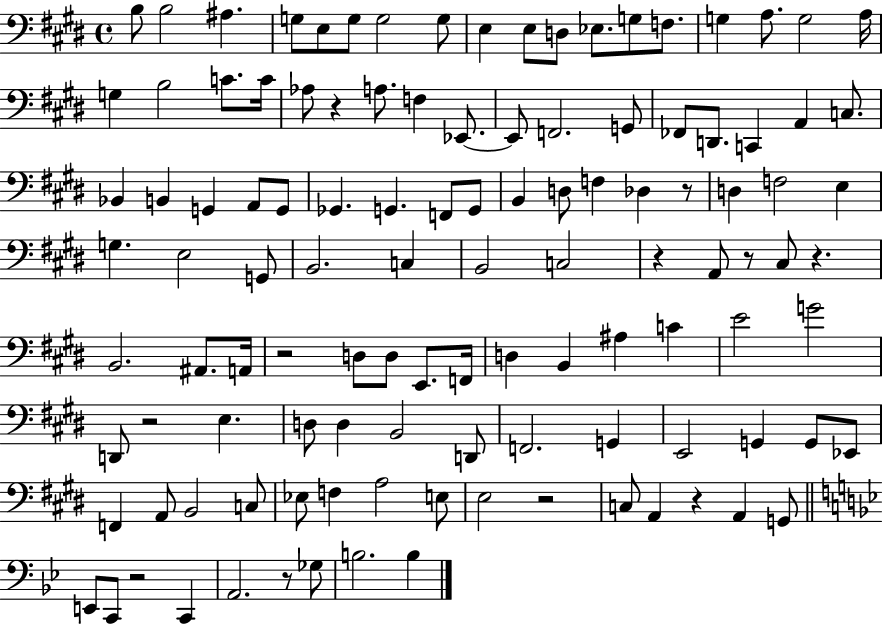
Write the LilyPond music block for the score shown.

{
  \clef bass
  \time 4/4
  \defaultTimeSignature
  \key e \major
  b8 b2 ais4. | g8 e8 g8 g2 g8 | e4 e8 d8 ees8. g8 f8. | g4 a8. g2 a16 | \break g4 b2 c'8. c'16 | aes8 r4 a8. f4 ees,8.~ | ees,8 f,2. g,8 | fes,8 d,8. c,4 a,4 c8. | \break bes,4 b,4 g,4 a,8 g,8 | ges,4. g,4. f,8 g,8 | b,4 d8 f4 des4 r8 | d4 f2 e4 | \break g4. e2 g,8 | b,2. c4 | b,2 c2 | r4 a,8 r8 cis8 r4. | \break b,2. ais,8. a,16 | r2 d8 d8 e,8. f,16 | d4 b,4 ais4 c'4 | e'2 g'2 | \break d,8 r2 e4. | d8 d4 b,2 d,8 | f,2. g,4 | e,2 g,4 g,8 ees,8 | \break f,4 a,8 b,2 c8 | ees8 f4 a2 e8 | e2 r2 | c8 a,4 r4 a,4 g,8 | \break \bar "||" \break \key bes \major e,8 c,8 r2 c,4 | a,2. r8 ges8 | b2. b4 | \bar "|."
}